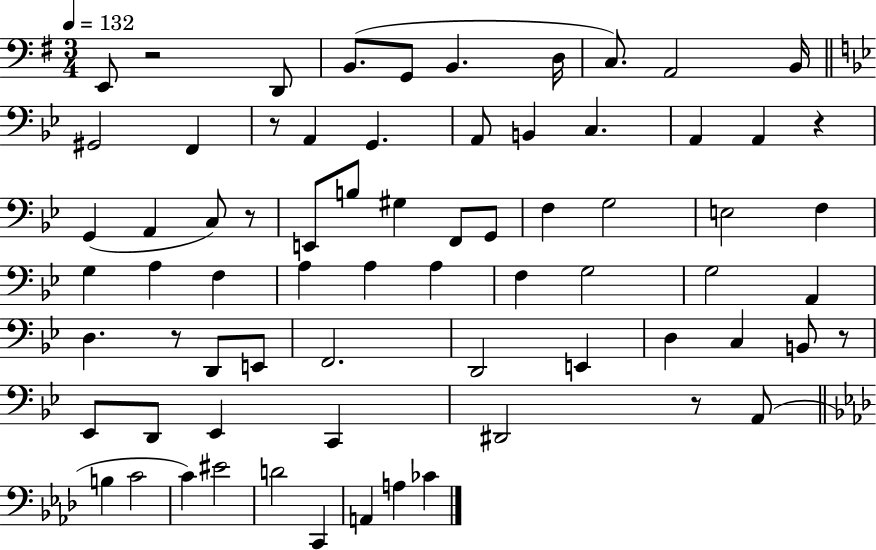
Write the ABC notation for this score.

X:1
T:
M:3/4
L:1/8
Q:1/4=132
K:G clef=bass
E,, z4 D,, | (B,,3/2 G,, B,,3 D,/2 | C,3/2) A,,4 B,,/2 ||
K:Bb clef=bass
^G,,4 F,,2 | z A,,2 G,,3 | A,, =B,,2 C,3 | A,,2 A,,2 z2 |
(G,,2 A,,2 C,) z | =E,, =B, ^G,2 F,, =G,, | F,2 G,4 | =E,4 F,2 |
G,2 A,2 F,2 | A,2 A,2 A,2 | F,2 G,4 | G,4 A,,2 |
D,3 z D,, =E,, | F,,6 | D,,4 =E,,2 | D,2 C,2 =B,, z |
E,, D,, E,,2 C,,2 | ^D,,4 z (A,, ||
K:Fm clef=bass
=B,2 C4 | C2) ^E4 | =D4 C,,2 | =A,,2 =A,2 _C2 |]